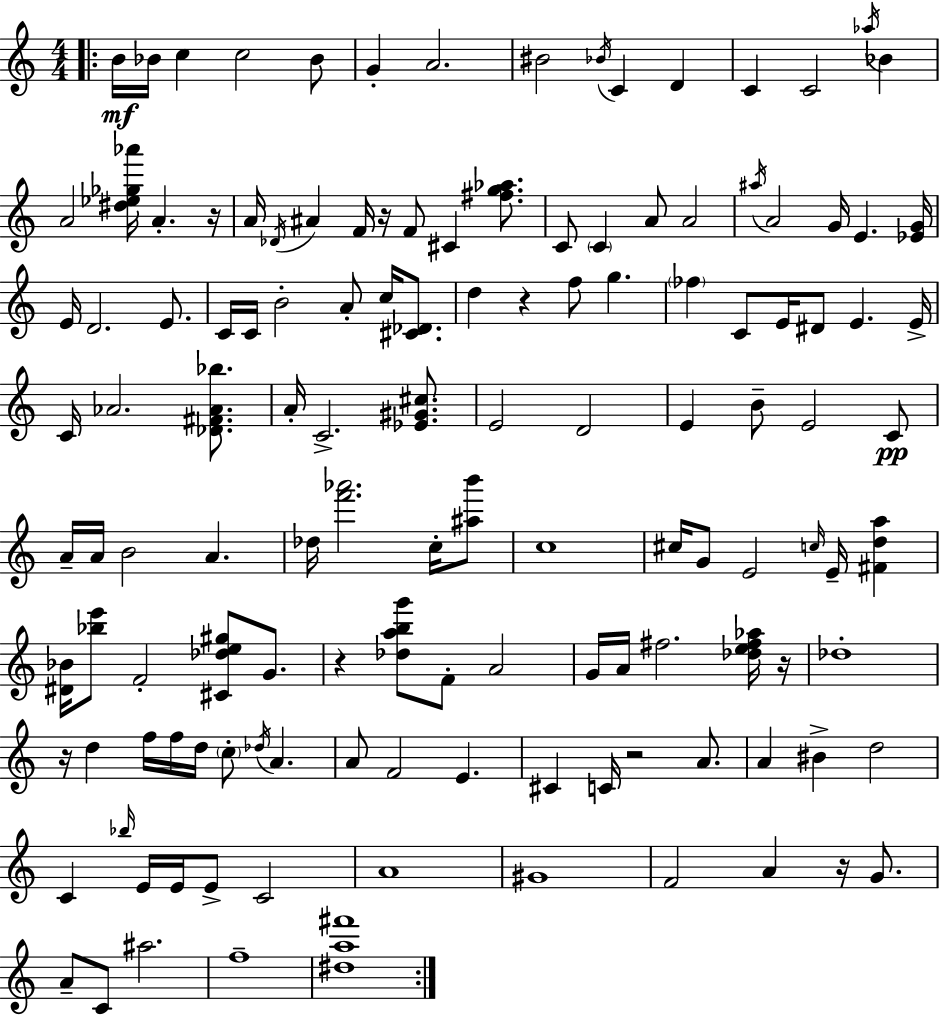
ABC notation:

X:1
T:
M:4/4
L:1/8
K:C
|: !mf!B/2 _B/2 c2 c4 _B | .G2 A6 | ^B4 {/_B/2} C2 D2 | C2 C4 {/_a/2} _B2 |
A4 [^d_e_g_a']/2 .=A3 z/2 | A/2 {/_D/2} ^A2 F/2 z/2 F ^C2 [^fg_a]3/2 | C C2 A A4 | {/^a/2} =A4 G/2 E3 [_EG]/2 |
E/2 D6 E3/2 | C/2 C/2 .B4 .A c/2 [^C_D]3/2 | d2 z2 f g3 | _f2 C E/2 ^D E3 !accent!E/2 |
C/2 _A6 [_D^F_A_b]3/2 | .A/2 !accent!C6 [_E^G^c]3/2 | E4 D4 | E2 !tenuto!B E4 !pp!C |
!tenuto!A/2 A/2 B4 A3 | _d/2 [f'_a']6 .c/2 [^ab'] | c8 | ^c/2 G E4 {=c/2} !tenuto!E/2 [^Fda]2 |
[^D_B]/2 [_be'] .F4 [^C_de^g] =G3/2 | z2 [_dabg'] .F A4 | G/2 A/2 ^f6 [_de^f_a]/2 z/2 | ._d8 |
z/2 d2 f/2 f/2 d/2 .c {/_d/2} A3 | A F4 E3 | ^C2 =C/2 z4 A3/2 | A2 !accent!^B2 d4 |
C2 {_b/2} E/2 E/2 !accent!E C4 | A8 | ^G8 | F4 A2 z/2 G3/2 |
!tenuto!A C ^a6 | !tenuto!f8 | [^da^f']8 :|